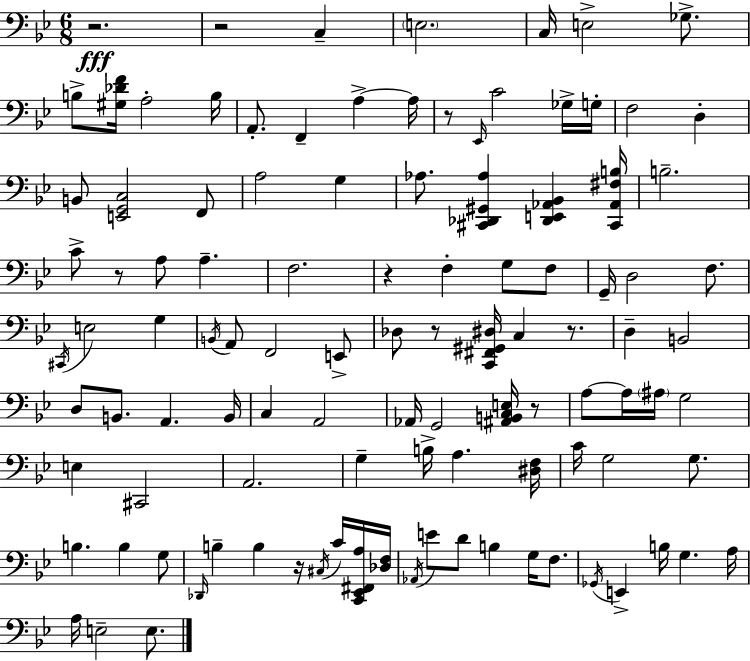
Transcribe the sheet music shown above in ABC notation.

X:1
T:
M:6/8
L:1/8
K:Gm clef=bass
!fff!z6 | z4 !tenuto!C,2 | =E,6 | C,/2 !accent!=E,4 !accent!_G,3/2 |
!accent!=B, [^G,_DF]/2 .A,4 =B,/2 | .A,,3/2 !tenuto!F,,2 !accent!A,2- A,/2 | z {E,,/2} C4 !accent!_G,/2 .=G,/2 | F,4 .D,2 |
=B,, [=E,,G,,C,]4 F,, | A,4 G,2 | _A,3/2 [^C,,_D,,^G,,_A,]2 [_D,,=E,,_A,,B,,]2 [^C,,_A,,^F,=B,]/2 | !tenuto!=B,6 |
!accent!C z A, !tenuto!A,3 | F,6 | z2 .F,2 G, F, | !tenuto!G,,/2 D,4 F,3/2 |
{/^C,,/2} =E,4 G,2 | {/=B,,/2} A,, F,,4 !accent!=E,, | _D, z [C,,^F,,^G,,^D,]/2 C,2 z3/2 | !tenuto!D,2 =B,,4 |
D, =B,,3/2 A,,3 =B,,/2 | C,2 A,,4 | _A,,/2 G,,4 [^A,,=B,,C,=E,]/2 z | A,- A,/2 ^A,/2 G,4 |
=E,2 ^C,,4 | A,,6 | !tenuto!G,2 !accent!=B,/2 A,3 [^D,F,]/2 | C/2 G,4 G,3/2 |
=B,3 =B,2 G, | {_D,,/2} !tenuto!=B,2 =B,2 z/2 {/^C,/2} =C/2 [=C,,E,,^F,,A,]/2 [_D,=F,]/2 | {/_A,,/2} =E D =B,2 G,/2 F,3/2 | {/_G,,/2} !accent!=E,,2 =B,/2 =G,3 A,/2 |
A,/2 !tenuto!=E,4 =E,3/2 |]